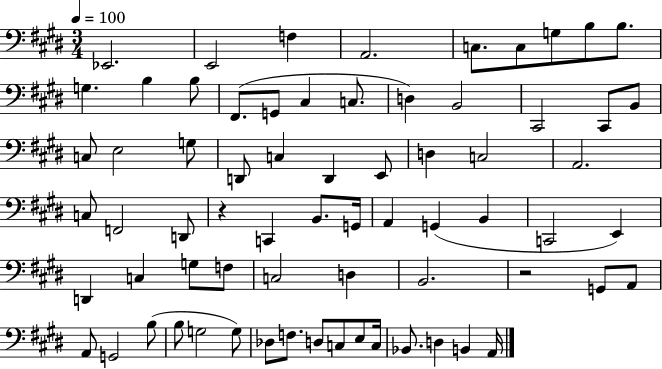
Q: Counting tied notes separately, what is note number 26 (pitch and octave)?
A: C3